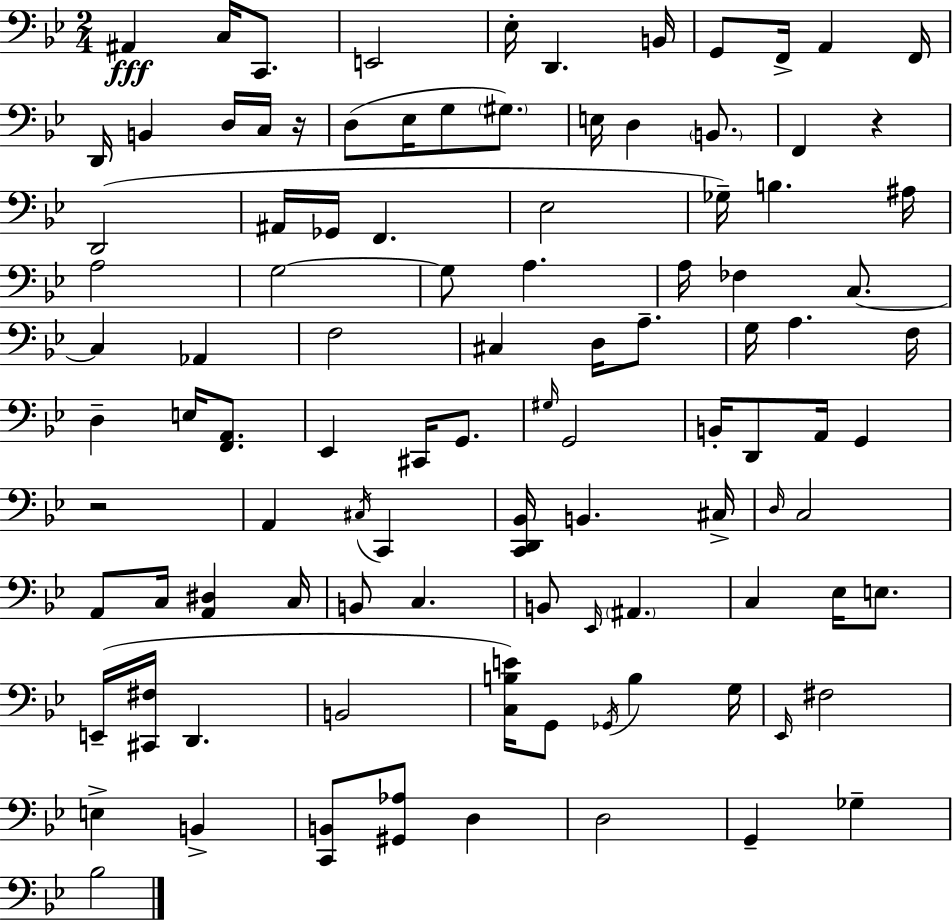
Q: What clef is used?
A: bass